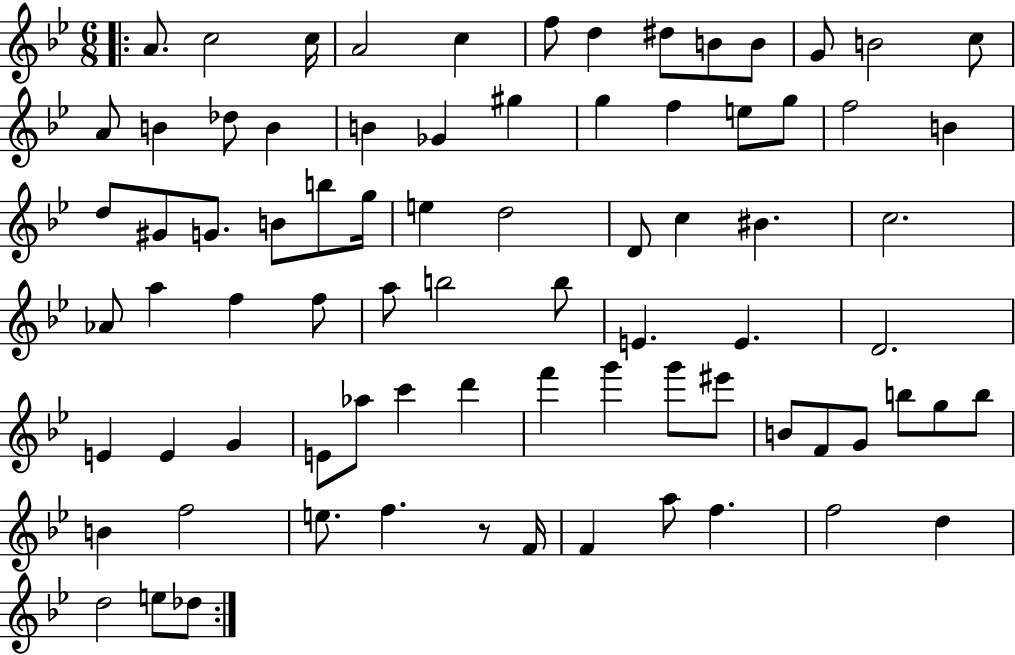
A4/e. C5/h C5/s A4/h C5/q F5/e D5/q D#5/e B4/e B4/e G4/e B4/h C5/e A4/e B4/q Db5/e B4/q B4/q Gb4/q G#5/q G5/q F5/q E5/e G5/e F5/h B4/q D5/e G#4/e G4/e. B4/e B5/e G5/s E5/q D5/h D4/e C5/q B#4/q. C5/h. Ab4/e A5/q F5/q F5/e A5/e B5/h B5/e E4/q. E4/q. D4/h. E4/q E4/q G4/q E4/e Ab5/e C6/q D6/q F6/q G6/q G6/e E#6/e B4/e F4/e G4/e B5/e G5/e B5/e B4/q F5/h E5/e. F5/q. R/e F4/s F4/q A5/e F5/q. F5/h D5/q D5/h E5/e Db5/e